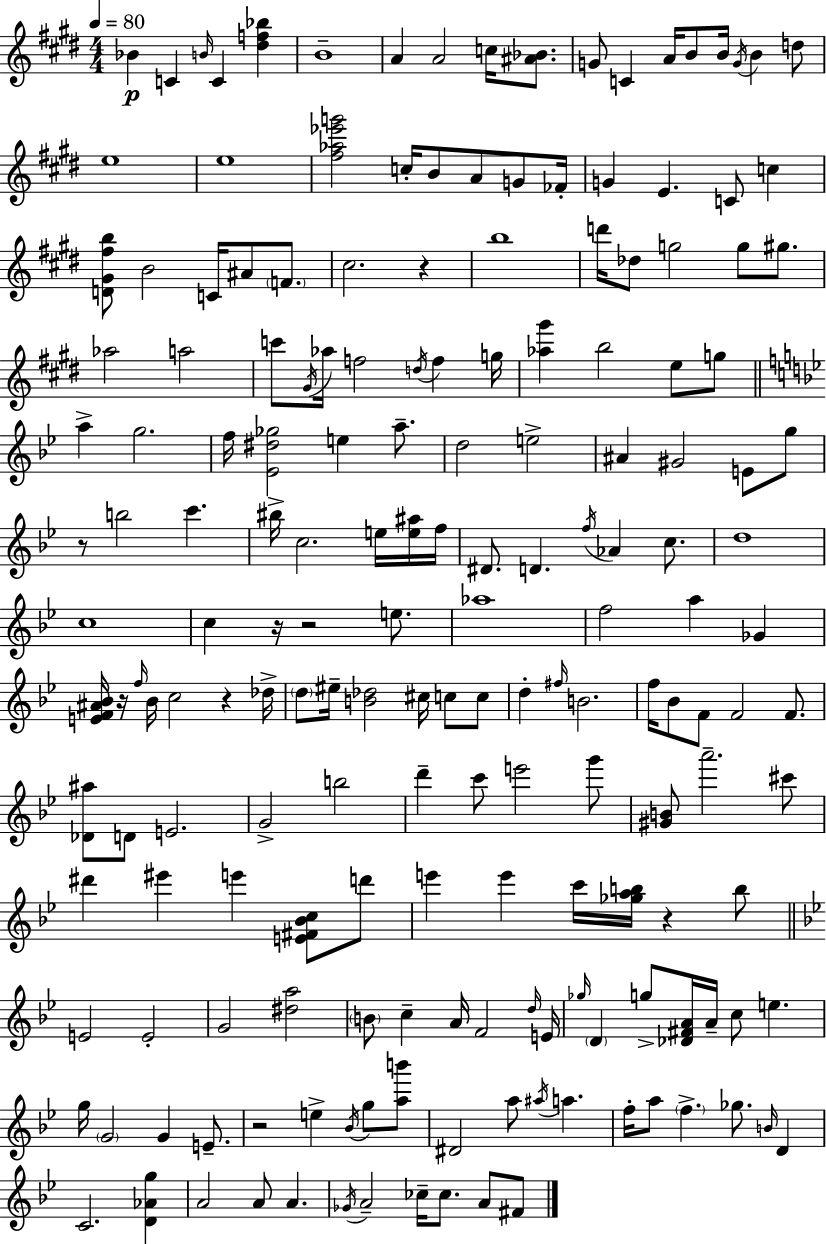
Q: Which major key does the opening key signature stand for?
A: E major